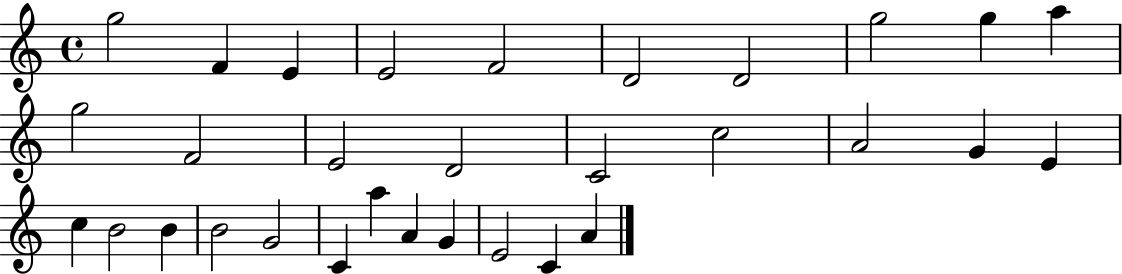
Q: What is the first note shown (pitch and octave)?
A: G5